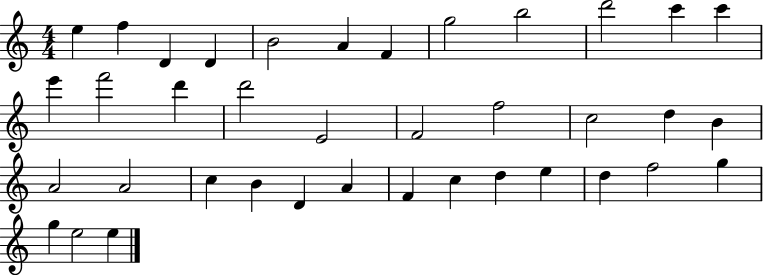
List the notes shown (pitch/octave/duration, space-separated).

E5/q F5/q D4/q D4/q B4/h A4/q F4/q G5/h B5/h D6/h C6/q C6/q E6/q F6/h D6/q D6/h E4/h F4/h F5/h C5/h D5/q B4/q A4/h A4/h C5/q B4/q D4/q A4/q F4/q C5/q D5/q E5/q D5/q F5/h G5/q G5/q E5/h E5/q